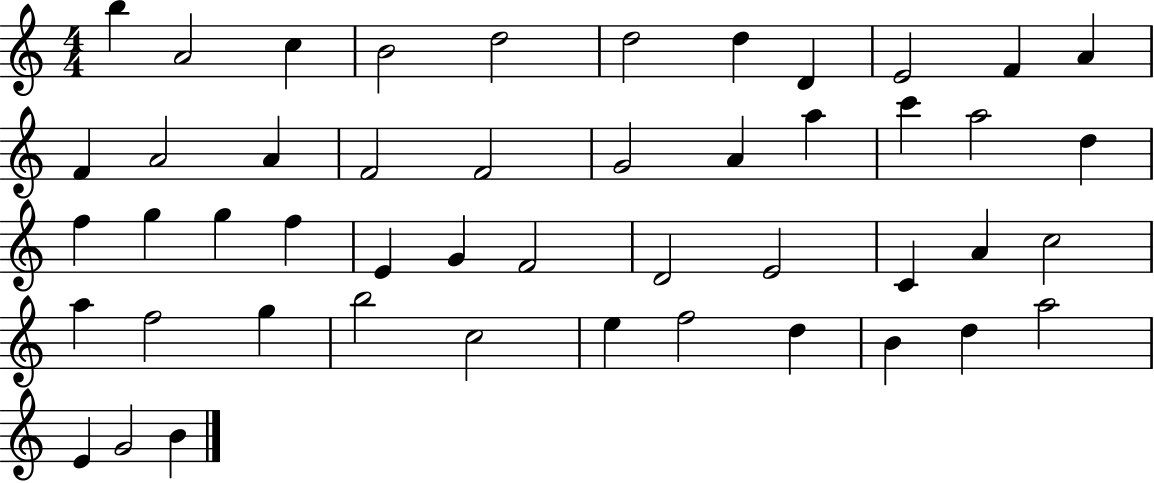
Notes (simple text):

B5/q A4/h C5/q B4/h D5/h D5/h D5/q D4/q E4/h F4/q A4/q F4/q A4/h A4/q F4/h F4/h G4/h A4/q A5/q C6/q A5/h D5/q F5/q G5/q G5/q F5/q E4/q G4/q F4/h D4/h E4/h C4/q A4/q C5/h A5/q F5/h G5/q B5/h C5/h E5/q F5/h D5/q B4/q D5/q A5/h E4/q G4/h B4/q